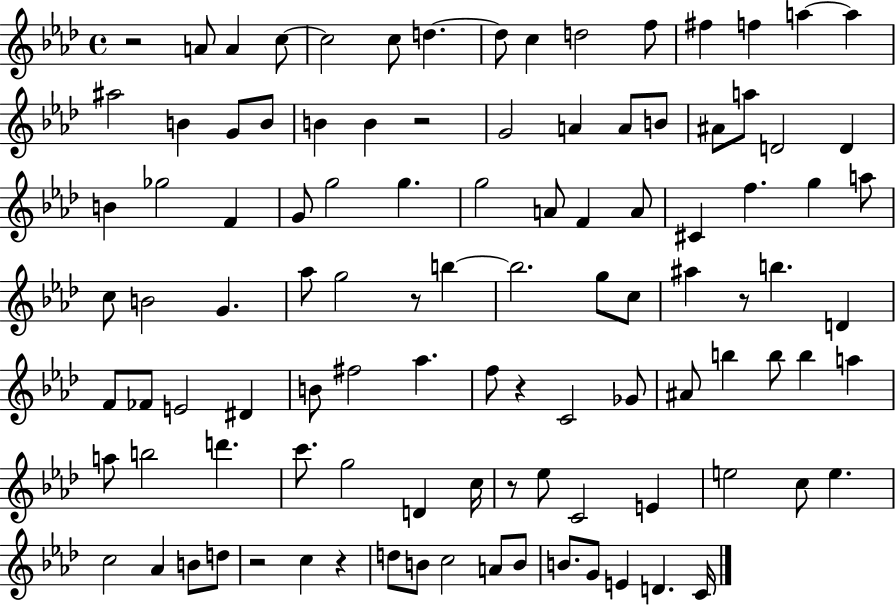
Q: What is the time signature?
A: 4/4